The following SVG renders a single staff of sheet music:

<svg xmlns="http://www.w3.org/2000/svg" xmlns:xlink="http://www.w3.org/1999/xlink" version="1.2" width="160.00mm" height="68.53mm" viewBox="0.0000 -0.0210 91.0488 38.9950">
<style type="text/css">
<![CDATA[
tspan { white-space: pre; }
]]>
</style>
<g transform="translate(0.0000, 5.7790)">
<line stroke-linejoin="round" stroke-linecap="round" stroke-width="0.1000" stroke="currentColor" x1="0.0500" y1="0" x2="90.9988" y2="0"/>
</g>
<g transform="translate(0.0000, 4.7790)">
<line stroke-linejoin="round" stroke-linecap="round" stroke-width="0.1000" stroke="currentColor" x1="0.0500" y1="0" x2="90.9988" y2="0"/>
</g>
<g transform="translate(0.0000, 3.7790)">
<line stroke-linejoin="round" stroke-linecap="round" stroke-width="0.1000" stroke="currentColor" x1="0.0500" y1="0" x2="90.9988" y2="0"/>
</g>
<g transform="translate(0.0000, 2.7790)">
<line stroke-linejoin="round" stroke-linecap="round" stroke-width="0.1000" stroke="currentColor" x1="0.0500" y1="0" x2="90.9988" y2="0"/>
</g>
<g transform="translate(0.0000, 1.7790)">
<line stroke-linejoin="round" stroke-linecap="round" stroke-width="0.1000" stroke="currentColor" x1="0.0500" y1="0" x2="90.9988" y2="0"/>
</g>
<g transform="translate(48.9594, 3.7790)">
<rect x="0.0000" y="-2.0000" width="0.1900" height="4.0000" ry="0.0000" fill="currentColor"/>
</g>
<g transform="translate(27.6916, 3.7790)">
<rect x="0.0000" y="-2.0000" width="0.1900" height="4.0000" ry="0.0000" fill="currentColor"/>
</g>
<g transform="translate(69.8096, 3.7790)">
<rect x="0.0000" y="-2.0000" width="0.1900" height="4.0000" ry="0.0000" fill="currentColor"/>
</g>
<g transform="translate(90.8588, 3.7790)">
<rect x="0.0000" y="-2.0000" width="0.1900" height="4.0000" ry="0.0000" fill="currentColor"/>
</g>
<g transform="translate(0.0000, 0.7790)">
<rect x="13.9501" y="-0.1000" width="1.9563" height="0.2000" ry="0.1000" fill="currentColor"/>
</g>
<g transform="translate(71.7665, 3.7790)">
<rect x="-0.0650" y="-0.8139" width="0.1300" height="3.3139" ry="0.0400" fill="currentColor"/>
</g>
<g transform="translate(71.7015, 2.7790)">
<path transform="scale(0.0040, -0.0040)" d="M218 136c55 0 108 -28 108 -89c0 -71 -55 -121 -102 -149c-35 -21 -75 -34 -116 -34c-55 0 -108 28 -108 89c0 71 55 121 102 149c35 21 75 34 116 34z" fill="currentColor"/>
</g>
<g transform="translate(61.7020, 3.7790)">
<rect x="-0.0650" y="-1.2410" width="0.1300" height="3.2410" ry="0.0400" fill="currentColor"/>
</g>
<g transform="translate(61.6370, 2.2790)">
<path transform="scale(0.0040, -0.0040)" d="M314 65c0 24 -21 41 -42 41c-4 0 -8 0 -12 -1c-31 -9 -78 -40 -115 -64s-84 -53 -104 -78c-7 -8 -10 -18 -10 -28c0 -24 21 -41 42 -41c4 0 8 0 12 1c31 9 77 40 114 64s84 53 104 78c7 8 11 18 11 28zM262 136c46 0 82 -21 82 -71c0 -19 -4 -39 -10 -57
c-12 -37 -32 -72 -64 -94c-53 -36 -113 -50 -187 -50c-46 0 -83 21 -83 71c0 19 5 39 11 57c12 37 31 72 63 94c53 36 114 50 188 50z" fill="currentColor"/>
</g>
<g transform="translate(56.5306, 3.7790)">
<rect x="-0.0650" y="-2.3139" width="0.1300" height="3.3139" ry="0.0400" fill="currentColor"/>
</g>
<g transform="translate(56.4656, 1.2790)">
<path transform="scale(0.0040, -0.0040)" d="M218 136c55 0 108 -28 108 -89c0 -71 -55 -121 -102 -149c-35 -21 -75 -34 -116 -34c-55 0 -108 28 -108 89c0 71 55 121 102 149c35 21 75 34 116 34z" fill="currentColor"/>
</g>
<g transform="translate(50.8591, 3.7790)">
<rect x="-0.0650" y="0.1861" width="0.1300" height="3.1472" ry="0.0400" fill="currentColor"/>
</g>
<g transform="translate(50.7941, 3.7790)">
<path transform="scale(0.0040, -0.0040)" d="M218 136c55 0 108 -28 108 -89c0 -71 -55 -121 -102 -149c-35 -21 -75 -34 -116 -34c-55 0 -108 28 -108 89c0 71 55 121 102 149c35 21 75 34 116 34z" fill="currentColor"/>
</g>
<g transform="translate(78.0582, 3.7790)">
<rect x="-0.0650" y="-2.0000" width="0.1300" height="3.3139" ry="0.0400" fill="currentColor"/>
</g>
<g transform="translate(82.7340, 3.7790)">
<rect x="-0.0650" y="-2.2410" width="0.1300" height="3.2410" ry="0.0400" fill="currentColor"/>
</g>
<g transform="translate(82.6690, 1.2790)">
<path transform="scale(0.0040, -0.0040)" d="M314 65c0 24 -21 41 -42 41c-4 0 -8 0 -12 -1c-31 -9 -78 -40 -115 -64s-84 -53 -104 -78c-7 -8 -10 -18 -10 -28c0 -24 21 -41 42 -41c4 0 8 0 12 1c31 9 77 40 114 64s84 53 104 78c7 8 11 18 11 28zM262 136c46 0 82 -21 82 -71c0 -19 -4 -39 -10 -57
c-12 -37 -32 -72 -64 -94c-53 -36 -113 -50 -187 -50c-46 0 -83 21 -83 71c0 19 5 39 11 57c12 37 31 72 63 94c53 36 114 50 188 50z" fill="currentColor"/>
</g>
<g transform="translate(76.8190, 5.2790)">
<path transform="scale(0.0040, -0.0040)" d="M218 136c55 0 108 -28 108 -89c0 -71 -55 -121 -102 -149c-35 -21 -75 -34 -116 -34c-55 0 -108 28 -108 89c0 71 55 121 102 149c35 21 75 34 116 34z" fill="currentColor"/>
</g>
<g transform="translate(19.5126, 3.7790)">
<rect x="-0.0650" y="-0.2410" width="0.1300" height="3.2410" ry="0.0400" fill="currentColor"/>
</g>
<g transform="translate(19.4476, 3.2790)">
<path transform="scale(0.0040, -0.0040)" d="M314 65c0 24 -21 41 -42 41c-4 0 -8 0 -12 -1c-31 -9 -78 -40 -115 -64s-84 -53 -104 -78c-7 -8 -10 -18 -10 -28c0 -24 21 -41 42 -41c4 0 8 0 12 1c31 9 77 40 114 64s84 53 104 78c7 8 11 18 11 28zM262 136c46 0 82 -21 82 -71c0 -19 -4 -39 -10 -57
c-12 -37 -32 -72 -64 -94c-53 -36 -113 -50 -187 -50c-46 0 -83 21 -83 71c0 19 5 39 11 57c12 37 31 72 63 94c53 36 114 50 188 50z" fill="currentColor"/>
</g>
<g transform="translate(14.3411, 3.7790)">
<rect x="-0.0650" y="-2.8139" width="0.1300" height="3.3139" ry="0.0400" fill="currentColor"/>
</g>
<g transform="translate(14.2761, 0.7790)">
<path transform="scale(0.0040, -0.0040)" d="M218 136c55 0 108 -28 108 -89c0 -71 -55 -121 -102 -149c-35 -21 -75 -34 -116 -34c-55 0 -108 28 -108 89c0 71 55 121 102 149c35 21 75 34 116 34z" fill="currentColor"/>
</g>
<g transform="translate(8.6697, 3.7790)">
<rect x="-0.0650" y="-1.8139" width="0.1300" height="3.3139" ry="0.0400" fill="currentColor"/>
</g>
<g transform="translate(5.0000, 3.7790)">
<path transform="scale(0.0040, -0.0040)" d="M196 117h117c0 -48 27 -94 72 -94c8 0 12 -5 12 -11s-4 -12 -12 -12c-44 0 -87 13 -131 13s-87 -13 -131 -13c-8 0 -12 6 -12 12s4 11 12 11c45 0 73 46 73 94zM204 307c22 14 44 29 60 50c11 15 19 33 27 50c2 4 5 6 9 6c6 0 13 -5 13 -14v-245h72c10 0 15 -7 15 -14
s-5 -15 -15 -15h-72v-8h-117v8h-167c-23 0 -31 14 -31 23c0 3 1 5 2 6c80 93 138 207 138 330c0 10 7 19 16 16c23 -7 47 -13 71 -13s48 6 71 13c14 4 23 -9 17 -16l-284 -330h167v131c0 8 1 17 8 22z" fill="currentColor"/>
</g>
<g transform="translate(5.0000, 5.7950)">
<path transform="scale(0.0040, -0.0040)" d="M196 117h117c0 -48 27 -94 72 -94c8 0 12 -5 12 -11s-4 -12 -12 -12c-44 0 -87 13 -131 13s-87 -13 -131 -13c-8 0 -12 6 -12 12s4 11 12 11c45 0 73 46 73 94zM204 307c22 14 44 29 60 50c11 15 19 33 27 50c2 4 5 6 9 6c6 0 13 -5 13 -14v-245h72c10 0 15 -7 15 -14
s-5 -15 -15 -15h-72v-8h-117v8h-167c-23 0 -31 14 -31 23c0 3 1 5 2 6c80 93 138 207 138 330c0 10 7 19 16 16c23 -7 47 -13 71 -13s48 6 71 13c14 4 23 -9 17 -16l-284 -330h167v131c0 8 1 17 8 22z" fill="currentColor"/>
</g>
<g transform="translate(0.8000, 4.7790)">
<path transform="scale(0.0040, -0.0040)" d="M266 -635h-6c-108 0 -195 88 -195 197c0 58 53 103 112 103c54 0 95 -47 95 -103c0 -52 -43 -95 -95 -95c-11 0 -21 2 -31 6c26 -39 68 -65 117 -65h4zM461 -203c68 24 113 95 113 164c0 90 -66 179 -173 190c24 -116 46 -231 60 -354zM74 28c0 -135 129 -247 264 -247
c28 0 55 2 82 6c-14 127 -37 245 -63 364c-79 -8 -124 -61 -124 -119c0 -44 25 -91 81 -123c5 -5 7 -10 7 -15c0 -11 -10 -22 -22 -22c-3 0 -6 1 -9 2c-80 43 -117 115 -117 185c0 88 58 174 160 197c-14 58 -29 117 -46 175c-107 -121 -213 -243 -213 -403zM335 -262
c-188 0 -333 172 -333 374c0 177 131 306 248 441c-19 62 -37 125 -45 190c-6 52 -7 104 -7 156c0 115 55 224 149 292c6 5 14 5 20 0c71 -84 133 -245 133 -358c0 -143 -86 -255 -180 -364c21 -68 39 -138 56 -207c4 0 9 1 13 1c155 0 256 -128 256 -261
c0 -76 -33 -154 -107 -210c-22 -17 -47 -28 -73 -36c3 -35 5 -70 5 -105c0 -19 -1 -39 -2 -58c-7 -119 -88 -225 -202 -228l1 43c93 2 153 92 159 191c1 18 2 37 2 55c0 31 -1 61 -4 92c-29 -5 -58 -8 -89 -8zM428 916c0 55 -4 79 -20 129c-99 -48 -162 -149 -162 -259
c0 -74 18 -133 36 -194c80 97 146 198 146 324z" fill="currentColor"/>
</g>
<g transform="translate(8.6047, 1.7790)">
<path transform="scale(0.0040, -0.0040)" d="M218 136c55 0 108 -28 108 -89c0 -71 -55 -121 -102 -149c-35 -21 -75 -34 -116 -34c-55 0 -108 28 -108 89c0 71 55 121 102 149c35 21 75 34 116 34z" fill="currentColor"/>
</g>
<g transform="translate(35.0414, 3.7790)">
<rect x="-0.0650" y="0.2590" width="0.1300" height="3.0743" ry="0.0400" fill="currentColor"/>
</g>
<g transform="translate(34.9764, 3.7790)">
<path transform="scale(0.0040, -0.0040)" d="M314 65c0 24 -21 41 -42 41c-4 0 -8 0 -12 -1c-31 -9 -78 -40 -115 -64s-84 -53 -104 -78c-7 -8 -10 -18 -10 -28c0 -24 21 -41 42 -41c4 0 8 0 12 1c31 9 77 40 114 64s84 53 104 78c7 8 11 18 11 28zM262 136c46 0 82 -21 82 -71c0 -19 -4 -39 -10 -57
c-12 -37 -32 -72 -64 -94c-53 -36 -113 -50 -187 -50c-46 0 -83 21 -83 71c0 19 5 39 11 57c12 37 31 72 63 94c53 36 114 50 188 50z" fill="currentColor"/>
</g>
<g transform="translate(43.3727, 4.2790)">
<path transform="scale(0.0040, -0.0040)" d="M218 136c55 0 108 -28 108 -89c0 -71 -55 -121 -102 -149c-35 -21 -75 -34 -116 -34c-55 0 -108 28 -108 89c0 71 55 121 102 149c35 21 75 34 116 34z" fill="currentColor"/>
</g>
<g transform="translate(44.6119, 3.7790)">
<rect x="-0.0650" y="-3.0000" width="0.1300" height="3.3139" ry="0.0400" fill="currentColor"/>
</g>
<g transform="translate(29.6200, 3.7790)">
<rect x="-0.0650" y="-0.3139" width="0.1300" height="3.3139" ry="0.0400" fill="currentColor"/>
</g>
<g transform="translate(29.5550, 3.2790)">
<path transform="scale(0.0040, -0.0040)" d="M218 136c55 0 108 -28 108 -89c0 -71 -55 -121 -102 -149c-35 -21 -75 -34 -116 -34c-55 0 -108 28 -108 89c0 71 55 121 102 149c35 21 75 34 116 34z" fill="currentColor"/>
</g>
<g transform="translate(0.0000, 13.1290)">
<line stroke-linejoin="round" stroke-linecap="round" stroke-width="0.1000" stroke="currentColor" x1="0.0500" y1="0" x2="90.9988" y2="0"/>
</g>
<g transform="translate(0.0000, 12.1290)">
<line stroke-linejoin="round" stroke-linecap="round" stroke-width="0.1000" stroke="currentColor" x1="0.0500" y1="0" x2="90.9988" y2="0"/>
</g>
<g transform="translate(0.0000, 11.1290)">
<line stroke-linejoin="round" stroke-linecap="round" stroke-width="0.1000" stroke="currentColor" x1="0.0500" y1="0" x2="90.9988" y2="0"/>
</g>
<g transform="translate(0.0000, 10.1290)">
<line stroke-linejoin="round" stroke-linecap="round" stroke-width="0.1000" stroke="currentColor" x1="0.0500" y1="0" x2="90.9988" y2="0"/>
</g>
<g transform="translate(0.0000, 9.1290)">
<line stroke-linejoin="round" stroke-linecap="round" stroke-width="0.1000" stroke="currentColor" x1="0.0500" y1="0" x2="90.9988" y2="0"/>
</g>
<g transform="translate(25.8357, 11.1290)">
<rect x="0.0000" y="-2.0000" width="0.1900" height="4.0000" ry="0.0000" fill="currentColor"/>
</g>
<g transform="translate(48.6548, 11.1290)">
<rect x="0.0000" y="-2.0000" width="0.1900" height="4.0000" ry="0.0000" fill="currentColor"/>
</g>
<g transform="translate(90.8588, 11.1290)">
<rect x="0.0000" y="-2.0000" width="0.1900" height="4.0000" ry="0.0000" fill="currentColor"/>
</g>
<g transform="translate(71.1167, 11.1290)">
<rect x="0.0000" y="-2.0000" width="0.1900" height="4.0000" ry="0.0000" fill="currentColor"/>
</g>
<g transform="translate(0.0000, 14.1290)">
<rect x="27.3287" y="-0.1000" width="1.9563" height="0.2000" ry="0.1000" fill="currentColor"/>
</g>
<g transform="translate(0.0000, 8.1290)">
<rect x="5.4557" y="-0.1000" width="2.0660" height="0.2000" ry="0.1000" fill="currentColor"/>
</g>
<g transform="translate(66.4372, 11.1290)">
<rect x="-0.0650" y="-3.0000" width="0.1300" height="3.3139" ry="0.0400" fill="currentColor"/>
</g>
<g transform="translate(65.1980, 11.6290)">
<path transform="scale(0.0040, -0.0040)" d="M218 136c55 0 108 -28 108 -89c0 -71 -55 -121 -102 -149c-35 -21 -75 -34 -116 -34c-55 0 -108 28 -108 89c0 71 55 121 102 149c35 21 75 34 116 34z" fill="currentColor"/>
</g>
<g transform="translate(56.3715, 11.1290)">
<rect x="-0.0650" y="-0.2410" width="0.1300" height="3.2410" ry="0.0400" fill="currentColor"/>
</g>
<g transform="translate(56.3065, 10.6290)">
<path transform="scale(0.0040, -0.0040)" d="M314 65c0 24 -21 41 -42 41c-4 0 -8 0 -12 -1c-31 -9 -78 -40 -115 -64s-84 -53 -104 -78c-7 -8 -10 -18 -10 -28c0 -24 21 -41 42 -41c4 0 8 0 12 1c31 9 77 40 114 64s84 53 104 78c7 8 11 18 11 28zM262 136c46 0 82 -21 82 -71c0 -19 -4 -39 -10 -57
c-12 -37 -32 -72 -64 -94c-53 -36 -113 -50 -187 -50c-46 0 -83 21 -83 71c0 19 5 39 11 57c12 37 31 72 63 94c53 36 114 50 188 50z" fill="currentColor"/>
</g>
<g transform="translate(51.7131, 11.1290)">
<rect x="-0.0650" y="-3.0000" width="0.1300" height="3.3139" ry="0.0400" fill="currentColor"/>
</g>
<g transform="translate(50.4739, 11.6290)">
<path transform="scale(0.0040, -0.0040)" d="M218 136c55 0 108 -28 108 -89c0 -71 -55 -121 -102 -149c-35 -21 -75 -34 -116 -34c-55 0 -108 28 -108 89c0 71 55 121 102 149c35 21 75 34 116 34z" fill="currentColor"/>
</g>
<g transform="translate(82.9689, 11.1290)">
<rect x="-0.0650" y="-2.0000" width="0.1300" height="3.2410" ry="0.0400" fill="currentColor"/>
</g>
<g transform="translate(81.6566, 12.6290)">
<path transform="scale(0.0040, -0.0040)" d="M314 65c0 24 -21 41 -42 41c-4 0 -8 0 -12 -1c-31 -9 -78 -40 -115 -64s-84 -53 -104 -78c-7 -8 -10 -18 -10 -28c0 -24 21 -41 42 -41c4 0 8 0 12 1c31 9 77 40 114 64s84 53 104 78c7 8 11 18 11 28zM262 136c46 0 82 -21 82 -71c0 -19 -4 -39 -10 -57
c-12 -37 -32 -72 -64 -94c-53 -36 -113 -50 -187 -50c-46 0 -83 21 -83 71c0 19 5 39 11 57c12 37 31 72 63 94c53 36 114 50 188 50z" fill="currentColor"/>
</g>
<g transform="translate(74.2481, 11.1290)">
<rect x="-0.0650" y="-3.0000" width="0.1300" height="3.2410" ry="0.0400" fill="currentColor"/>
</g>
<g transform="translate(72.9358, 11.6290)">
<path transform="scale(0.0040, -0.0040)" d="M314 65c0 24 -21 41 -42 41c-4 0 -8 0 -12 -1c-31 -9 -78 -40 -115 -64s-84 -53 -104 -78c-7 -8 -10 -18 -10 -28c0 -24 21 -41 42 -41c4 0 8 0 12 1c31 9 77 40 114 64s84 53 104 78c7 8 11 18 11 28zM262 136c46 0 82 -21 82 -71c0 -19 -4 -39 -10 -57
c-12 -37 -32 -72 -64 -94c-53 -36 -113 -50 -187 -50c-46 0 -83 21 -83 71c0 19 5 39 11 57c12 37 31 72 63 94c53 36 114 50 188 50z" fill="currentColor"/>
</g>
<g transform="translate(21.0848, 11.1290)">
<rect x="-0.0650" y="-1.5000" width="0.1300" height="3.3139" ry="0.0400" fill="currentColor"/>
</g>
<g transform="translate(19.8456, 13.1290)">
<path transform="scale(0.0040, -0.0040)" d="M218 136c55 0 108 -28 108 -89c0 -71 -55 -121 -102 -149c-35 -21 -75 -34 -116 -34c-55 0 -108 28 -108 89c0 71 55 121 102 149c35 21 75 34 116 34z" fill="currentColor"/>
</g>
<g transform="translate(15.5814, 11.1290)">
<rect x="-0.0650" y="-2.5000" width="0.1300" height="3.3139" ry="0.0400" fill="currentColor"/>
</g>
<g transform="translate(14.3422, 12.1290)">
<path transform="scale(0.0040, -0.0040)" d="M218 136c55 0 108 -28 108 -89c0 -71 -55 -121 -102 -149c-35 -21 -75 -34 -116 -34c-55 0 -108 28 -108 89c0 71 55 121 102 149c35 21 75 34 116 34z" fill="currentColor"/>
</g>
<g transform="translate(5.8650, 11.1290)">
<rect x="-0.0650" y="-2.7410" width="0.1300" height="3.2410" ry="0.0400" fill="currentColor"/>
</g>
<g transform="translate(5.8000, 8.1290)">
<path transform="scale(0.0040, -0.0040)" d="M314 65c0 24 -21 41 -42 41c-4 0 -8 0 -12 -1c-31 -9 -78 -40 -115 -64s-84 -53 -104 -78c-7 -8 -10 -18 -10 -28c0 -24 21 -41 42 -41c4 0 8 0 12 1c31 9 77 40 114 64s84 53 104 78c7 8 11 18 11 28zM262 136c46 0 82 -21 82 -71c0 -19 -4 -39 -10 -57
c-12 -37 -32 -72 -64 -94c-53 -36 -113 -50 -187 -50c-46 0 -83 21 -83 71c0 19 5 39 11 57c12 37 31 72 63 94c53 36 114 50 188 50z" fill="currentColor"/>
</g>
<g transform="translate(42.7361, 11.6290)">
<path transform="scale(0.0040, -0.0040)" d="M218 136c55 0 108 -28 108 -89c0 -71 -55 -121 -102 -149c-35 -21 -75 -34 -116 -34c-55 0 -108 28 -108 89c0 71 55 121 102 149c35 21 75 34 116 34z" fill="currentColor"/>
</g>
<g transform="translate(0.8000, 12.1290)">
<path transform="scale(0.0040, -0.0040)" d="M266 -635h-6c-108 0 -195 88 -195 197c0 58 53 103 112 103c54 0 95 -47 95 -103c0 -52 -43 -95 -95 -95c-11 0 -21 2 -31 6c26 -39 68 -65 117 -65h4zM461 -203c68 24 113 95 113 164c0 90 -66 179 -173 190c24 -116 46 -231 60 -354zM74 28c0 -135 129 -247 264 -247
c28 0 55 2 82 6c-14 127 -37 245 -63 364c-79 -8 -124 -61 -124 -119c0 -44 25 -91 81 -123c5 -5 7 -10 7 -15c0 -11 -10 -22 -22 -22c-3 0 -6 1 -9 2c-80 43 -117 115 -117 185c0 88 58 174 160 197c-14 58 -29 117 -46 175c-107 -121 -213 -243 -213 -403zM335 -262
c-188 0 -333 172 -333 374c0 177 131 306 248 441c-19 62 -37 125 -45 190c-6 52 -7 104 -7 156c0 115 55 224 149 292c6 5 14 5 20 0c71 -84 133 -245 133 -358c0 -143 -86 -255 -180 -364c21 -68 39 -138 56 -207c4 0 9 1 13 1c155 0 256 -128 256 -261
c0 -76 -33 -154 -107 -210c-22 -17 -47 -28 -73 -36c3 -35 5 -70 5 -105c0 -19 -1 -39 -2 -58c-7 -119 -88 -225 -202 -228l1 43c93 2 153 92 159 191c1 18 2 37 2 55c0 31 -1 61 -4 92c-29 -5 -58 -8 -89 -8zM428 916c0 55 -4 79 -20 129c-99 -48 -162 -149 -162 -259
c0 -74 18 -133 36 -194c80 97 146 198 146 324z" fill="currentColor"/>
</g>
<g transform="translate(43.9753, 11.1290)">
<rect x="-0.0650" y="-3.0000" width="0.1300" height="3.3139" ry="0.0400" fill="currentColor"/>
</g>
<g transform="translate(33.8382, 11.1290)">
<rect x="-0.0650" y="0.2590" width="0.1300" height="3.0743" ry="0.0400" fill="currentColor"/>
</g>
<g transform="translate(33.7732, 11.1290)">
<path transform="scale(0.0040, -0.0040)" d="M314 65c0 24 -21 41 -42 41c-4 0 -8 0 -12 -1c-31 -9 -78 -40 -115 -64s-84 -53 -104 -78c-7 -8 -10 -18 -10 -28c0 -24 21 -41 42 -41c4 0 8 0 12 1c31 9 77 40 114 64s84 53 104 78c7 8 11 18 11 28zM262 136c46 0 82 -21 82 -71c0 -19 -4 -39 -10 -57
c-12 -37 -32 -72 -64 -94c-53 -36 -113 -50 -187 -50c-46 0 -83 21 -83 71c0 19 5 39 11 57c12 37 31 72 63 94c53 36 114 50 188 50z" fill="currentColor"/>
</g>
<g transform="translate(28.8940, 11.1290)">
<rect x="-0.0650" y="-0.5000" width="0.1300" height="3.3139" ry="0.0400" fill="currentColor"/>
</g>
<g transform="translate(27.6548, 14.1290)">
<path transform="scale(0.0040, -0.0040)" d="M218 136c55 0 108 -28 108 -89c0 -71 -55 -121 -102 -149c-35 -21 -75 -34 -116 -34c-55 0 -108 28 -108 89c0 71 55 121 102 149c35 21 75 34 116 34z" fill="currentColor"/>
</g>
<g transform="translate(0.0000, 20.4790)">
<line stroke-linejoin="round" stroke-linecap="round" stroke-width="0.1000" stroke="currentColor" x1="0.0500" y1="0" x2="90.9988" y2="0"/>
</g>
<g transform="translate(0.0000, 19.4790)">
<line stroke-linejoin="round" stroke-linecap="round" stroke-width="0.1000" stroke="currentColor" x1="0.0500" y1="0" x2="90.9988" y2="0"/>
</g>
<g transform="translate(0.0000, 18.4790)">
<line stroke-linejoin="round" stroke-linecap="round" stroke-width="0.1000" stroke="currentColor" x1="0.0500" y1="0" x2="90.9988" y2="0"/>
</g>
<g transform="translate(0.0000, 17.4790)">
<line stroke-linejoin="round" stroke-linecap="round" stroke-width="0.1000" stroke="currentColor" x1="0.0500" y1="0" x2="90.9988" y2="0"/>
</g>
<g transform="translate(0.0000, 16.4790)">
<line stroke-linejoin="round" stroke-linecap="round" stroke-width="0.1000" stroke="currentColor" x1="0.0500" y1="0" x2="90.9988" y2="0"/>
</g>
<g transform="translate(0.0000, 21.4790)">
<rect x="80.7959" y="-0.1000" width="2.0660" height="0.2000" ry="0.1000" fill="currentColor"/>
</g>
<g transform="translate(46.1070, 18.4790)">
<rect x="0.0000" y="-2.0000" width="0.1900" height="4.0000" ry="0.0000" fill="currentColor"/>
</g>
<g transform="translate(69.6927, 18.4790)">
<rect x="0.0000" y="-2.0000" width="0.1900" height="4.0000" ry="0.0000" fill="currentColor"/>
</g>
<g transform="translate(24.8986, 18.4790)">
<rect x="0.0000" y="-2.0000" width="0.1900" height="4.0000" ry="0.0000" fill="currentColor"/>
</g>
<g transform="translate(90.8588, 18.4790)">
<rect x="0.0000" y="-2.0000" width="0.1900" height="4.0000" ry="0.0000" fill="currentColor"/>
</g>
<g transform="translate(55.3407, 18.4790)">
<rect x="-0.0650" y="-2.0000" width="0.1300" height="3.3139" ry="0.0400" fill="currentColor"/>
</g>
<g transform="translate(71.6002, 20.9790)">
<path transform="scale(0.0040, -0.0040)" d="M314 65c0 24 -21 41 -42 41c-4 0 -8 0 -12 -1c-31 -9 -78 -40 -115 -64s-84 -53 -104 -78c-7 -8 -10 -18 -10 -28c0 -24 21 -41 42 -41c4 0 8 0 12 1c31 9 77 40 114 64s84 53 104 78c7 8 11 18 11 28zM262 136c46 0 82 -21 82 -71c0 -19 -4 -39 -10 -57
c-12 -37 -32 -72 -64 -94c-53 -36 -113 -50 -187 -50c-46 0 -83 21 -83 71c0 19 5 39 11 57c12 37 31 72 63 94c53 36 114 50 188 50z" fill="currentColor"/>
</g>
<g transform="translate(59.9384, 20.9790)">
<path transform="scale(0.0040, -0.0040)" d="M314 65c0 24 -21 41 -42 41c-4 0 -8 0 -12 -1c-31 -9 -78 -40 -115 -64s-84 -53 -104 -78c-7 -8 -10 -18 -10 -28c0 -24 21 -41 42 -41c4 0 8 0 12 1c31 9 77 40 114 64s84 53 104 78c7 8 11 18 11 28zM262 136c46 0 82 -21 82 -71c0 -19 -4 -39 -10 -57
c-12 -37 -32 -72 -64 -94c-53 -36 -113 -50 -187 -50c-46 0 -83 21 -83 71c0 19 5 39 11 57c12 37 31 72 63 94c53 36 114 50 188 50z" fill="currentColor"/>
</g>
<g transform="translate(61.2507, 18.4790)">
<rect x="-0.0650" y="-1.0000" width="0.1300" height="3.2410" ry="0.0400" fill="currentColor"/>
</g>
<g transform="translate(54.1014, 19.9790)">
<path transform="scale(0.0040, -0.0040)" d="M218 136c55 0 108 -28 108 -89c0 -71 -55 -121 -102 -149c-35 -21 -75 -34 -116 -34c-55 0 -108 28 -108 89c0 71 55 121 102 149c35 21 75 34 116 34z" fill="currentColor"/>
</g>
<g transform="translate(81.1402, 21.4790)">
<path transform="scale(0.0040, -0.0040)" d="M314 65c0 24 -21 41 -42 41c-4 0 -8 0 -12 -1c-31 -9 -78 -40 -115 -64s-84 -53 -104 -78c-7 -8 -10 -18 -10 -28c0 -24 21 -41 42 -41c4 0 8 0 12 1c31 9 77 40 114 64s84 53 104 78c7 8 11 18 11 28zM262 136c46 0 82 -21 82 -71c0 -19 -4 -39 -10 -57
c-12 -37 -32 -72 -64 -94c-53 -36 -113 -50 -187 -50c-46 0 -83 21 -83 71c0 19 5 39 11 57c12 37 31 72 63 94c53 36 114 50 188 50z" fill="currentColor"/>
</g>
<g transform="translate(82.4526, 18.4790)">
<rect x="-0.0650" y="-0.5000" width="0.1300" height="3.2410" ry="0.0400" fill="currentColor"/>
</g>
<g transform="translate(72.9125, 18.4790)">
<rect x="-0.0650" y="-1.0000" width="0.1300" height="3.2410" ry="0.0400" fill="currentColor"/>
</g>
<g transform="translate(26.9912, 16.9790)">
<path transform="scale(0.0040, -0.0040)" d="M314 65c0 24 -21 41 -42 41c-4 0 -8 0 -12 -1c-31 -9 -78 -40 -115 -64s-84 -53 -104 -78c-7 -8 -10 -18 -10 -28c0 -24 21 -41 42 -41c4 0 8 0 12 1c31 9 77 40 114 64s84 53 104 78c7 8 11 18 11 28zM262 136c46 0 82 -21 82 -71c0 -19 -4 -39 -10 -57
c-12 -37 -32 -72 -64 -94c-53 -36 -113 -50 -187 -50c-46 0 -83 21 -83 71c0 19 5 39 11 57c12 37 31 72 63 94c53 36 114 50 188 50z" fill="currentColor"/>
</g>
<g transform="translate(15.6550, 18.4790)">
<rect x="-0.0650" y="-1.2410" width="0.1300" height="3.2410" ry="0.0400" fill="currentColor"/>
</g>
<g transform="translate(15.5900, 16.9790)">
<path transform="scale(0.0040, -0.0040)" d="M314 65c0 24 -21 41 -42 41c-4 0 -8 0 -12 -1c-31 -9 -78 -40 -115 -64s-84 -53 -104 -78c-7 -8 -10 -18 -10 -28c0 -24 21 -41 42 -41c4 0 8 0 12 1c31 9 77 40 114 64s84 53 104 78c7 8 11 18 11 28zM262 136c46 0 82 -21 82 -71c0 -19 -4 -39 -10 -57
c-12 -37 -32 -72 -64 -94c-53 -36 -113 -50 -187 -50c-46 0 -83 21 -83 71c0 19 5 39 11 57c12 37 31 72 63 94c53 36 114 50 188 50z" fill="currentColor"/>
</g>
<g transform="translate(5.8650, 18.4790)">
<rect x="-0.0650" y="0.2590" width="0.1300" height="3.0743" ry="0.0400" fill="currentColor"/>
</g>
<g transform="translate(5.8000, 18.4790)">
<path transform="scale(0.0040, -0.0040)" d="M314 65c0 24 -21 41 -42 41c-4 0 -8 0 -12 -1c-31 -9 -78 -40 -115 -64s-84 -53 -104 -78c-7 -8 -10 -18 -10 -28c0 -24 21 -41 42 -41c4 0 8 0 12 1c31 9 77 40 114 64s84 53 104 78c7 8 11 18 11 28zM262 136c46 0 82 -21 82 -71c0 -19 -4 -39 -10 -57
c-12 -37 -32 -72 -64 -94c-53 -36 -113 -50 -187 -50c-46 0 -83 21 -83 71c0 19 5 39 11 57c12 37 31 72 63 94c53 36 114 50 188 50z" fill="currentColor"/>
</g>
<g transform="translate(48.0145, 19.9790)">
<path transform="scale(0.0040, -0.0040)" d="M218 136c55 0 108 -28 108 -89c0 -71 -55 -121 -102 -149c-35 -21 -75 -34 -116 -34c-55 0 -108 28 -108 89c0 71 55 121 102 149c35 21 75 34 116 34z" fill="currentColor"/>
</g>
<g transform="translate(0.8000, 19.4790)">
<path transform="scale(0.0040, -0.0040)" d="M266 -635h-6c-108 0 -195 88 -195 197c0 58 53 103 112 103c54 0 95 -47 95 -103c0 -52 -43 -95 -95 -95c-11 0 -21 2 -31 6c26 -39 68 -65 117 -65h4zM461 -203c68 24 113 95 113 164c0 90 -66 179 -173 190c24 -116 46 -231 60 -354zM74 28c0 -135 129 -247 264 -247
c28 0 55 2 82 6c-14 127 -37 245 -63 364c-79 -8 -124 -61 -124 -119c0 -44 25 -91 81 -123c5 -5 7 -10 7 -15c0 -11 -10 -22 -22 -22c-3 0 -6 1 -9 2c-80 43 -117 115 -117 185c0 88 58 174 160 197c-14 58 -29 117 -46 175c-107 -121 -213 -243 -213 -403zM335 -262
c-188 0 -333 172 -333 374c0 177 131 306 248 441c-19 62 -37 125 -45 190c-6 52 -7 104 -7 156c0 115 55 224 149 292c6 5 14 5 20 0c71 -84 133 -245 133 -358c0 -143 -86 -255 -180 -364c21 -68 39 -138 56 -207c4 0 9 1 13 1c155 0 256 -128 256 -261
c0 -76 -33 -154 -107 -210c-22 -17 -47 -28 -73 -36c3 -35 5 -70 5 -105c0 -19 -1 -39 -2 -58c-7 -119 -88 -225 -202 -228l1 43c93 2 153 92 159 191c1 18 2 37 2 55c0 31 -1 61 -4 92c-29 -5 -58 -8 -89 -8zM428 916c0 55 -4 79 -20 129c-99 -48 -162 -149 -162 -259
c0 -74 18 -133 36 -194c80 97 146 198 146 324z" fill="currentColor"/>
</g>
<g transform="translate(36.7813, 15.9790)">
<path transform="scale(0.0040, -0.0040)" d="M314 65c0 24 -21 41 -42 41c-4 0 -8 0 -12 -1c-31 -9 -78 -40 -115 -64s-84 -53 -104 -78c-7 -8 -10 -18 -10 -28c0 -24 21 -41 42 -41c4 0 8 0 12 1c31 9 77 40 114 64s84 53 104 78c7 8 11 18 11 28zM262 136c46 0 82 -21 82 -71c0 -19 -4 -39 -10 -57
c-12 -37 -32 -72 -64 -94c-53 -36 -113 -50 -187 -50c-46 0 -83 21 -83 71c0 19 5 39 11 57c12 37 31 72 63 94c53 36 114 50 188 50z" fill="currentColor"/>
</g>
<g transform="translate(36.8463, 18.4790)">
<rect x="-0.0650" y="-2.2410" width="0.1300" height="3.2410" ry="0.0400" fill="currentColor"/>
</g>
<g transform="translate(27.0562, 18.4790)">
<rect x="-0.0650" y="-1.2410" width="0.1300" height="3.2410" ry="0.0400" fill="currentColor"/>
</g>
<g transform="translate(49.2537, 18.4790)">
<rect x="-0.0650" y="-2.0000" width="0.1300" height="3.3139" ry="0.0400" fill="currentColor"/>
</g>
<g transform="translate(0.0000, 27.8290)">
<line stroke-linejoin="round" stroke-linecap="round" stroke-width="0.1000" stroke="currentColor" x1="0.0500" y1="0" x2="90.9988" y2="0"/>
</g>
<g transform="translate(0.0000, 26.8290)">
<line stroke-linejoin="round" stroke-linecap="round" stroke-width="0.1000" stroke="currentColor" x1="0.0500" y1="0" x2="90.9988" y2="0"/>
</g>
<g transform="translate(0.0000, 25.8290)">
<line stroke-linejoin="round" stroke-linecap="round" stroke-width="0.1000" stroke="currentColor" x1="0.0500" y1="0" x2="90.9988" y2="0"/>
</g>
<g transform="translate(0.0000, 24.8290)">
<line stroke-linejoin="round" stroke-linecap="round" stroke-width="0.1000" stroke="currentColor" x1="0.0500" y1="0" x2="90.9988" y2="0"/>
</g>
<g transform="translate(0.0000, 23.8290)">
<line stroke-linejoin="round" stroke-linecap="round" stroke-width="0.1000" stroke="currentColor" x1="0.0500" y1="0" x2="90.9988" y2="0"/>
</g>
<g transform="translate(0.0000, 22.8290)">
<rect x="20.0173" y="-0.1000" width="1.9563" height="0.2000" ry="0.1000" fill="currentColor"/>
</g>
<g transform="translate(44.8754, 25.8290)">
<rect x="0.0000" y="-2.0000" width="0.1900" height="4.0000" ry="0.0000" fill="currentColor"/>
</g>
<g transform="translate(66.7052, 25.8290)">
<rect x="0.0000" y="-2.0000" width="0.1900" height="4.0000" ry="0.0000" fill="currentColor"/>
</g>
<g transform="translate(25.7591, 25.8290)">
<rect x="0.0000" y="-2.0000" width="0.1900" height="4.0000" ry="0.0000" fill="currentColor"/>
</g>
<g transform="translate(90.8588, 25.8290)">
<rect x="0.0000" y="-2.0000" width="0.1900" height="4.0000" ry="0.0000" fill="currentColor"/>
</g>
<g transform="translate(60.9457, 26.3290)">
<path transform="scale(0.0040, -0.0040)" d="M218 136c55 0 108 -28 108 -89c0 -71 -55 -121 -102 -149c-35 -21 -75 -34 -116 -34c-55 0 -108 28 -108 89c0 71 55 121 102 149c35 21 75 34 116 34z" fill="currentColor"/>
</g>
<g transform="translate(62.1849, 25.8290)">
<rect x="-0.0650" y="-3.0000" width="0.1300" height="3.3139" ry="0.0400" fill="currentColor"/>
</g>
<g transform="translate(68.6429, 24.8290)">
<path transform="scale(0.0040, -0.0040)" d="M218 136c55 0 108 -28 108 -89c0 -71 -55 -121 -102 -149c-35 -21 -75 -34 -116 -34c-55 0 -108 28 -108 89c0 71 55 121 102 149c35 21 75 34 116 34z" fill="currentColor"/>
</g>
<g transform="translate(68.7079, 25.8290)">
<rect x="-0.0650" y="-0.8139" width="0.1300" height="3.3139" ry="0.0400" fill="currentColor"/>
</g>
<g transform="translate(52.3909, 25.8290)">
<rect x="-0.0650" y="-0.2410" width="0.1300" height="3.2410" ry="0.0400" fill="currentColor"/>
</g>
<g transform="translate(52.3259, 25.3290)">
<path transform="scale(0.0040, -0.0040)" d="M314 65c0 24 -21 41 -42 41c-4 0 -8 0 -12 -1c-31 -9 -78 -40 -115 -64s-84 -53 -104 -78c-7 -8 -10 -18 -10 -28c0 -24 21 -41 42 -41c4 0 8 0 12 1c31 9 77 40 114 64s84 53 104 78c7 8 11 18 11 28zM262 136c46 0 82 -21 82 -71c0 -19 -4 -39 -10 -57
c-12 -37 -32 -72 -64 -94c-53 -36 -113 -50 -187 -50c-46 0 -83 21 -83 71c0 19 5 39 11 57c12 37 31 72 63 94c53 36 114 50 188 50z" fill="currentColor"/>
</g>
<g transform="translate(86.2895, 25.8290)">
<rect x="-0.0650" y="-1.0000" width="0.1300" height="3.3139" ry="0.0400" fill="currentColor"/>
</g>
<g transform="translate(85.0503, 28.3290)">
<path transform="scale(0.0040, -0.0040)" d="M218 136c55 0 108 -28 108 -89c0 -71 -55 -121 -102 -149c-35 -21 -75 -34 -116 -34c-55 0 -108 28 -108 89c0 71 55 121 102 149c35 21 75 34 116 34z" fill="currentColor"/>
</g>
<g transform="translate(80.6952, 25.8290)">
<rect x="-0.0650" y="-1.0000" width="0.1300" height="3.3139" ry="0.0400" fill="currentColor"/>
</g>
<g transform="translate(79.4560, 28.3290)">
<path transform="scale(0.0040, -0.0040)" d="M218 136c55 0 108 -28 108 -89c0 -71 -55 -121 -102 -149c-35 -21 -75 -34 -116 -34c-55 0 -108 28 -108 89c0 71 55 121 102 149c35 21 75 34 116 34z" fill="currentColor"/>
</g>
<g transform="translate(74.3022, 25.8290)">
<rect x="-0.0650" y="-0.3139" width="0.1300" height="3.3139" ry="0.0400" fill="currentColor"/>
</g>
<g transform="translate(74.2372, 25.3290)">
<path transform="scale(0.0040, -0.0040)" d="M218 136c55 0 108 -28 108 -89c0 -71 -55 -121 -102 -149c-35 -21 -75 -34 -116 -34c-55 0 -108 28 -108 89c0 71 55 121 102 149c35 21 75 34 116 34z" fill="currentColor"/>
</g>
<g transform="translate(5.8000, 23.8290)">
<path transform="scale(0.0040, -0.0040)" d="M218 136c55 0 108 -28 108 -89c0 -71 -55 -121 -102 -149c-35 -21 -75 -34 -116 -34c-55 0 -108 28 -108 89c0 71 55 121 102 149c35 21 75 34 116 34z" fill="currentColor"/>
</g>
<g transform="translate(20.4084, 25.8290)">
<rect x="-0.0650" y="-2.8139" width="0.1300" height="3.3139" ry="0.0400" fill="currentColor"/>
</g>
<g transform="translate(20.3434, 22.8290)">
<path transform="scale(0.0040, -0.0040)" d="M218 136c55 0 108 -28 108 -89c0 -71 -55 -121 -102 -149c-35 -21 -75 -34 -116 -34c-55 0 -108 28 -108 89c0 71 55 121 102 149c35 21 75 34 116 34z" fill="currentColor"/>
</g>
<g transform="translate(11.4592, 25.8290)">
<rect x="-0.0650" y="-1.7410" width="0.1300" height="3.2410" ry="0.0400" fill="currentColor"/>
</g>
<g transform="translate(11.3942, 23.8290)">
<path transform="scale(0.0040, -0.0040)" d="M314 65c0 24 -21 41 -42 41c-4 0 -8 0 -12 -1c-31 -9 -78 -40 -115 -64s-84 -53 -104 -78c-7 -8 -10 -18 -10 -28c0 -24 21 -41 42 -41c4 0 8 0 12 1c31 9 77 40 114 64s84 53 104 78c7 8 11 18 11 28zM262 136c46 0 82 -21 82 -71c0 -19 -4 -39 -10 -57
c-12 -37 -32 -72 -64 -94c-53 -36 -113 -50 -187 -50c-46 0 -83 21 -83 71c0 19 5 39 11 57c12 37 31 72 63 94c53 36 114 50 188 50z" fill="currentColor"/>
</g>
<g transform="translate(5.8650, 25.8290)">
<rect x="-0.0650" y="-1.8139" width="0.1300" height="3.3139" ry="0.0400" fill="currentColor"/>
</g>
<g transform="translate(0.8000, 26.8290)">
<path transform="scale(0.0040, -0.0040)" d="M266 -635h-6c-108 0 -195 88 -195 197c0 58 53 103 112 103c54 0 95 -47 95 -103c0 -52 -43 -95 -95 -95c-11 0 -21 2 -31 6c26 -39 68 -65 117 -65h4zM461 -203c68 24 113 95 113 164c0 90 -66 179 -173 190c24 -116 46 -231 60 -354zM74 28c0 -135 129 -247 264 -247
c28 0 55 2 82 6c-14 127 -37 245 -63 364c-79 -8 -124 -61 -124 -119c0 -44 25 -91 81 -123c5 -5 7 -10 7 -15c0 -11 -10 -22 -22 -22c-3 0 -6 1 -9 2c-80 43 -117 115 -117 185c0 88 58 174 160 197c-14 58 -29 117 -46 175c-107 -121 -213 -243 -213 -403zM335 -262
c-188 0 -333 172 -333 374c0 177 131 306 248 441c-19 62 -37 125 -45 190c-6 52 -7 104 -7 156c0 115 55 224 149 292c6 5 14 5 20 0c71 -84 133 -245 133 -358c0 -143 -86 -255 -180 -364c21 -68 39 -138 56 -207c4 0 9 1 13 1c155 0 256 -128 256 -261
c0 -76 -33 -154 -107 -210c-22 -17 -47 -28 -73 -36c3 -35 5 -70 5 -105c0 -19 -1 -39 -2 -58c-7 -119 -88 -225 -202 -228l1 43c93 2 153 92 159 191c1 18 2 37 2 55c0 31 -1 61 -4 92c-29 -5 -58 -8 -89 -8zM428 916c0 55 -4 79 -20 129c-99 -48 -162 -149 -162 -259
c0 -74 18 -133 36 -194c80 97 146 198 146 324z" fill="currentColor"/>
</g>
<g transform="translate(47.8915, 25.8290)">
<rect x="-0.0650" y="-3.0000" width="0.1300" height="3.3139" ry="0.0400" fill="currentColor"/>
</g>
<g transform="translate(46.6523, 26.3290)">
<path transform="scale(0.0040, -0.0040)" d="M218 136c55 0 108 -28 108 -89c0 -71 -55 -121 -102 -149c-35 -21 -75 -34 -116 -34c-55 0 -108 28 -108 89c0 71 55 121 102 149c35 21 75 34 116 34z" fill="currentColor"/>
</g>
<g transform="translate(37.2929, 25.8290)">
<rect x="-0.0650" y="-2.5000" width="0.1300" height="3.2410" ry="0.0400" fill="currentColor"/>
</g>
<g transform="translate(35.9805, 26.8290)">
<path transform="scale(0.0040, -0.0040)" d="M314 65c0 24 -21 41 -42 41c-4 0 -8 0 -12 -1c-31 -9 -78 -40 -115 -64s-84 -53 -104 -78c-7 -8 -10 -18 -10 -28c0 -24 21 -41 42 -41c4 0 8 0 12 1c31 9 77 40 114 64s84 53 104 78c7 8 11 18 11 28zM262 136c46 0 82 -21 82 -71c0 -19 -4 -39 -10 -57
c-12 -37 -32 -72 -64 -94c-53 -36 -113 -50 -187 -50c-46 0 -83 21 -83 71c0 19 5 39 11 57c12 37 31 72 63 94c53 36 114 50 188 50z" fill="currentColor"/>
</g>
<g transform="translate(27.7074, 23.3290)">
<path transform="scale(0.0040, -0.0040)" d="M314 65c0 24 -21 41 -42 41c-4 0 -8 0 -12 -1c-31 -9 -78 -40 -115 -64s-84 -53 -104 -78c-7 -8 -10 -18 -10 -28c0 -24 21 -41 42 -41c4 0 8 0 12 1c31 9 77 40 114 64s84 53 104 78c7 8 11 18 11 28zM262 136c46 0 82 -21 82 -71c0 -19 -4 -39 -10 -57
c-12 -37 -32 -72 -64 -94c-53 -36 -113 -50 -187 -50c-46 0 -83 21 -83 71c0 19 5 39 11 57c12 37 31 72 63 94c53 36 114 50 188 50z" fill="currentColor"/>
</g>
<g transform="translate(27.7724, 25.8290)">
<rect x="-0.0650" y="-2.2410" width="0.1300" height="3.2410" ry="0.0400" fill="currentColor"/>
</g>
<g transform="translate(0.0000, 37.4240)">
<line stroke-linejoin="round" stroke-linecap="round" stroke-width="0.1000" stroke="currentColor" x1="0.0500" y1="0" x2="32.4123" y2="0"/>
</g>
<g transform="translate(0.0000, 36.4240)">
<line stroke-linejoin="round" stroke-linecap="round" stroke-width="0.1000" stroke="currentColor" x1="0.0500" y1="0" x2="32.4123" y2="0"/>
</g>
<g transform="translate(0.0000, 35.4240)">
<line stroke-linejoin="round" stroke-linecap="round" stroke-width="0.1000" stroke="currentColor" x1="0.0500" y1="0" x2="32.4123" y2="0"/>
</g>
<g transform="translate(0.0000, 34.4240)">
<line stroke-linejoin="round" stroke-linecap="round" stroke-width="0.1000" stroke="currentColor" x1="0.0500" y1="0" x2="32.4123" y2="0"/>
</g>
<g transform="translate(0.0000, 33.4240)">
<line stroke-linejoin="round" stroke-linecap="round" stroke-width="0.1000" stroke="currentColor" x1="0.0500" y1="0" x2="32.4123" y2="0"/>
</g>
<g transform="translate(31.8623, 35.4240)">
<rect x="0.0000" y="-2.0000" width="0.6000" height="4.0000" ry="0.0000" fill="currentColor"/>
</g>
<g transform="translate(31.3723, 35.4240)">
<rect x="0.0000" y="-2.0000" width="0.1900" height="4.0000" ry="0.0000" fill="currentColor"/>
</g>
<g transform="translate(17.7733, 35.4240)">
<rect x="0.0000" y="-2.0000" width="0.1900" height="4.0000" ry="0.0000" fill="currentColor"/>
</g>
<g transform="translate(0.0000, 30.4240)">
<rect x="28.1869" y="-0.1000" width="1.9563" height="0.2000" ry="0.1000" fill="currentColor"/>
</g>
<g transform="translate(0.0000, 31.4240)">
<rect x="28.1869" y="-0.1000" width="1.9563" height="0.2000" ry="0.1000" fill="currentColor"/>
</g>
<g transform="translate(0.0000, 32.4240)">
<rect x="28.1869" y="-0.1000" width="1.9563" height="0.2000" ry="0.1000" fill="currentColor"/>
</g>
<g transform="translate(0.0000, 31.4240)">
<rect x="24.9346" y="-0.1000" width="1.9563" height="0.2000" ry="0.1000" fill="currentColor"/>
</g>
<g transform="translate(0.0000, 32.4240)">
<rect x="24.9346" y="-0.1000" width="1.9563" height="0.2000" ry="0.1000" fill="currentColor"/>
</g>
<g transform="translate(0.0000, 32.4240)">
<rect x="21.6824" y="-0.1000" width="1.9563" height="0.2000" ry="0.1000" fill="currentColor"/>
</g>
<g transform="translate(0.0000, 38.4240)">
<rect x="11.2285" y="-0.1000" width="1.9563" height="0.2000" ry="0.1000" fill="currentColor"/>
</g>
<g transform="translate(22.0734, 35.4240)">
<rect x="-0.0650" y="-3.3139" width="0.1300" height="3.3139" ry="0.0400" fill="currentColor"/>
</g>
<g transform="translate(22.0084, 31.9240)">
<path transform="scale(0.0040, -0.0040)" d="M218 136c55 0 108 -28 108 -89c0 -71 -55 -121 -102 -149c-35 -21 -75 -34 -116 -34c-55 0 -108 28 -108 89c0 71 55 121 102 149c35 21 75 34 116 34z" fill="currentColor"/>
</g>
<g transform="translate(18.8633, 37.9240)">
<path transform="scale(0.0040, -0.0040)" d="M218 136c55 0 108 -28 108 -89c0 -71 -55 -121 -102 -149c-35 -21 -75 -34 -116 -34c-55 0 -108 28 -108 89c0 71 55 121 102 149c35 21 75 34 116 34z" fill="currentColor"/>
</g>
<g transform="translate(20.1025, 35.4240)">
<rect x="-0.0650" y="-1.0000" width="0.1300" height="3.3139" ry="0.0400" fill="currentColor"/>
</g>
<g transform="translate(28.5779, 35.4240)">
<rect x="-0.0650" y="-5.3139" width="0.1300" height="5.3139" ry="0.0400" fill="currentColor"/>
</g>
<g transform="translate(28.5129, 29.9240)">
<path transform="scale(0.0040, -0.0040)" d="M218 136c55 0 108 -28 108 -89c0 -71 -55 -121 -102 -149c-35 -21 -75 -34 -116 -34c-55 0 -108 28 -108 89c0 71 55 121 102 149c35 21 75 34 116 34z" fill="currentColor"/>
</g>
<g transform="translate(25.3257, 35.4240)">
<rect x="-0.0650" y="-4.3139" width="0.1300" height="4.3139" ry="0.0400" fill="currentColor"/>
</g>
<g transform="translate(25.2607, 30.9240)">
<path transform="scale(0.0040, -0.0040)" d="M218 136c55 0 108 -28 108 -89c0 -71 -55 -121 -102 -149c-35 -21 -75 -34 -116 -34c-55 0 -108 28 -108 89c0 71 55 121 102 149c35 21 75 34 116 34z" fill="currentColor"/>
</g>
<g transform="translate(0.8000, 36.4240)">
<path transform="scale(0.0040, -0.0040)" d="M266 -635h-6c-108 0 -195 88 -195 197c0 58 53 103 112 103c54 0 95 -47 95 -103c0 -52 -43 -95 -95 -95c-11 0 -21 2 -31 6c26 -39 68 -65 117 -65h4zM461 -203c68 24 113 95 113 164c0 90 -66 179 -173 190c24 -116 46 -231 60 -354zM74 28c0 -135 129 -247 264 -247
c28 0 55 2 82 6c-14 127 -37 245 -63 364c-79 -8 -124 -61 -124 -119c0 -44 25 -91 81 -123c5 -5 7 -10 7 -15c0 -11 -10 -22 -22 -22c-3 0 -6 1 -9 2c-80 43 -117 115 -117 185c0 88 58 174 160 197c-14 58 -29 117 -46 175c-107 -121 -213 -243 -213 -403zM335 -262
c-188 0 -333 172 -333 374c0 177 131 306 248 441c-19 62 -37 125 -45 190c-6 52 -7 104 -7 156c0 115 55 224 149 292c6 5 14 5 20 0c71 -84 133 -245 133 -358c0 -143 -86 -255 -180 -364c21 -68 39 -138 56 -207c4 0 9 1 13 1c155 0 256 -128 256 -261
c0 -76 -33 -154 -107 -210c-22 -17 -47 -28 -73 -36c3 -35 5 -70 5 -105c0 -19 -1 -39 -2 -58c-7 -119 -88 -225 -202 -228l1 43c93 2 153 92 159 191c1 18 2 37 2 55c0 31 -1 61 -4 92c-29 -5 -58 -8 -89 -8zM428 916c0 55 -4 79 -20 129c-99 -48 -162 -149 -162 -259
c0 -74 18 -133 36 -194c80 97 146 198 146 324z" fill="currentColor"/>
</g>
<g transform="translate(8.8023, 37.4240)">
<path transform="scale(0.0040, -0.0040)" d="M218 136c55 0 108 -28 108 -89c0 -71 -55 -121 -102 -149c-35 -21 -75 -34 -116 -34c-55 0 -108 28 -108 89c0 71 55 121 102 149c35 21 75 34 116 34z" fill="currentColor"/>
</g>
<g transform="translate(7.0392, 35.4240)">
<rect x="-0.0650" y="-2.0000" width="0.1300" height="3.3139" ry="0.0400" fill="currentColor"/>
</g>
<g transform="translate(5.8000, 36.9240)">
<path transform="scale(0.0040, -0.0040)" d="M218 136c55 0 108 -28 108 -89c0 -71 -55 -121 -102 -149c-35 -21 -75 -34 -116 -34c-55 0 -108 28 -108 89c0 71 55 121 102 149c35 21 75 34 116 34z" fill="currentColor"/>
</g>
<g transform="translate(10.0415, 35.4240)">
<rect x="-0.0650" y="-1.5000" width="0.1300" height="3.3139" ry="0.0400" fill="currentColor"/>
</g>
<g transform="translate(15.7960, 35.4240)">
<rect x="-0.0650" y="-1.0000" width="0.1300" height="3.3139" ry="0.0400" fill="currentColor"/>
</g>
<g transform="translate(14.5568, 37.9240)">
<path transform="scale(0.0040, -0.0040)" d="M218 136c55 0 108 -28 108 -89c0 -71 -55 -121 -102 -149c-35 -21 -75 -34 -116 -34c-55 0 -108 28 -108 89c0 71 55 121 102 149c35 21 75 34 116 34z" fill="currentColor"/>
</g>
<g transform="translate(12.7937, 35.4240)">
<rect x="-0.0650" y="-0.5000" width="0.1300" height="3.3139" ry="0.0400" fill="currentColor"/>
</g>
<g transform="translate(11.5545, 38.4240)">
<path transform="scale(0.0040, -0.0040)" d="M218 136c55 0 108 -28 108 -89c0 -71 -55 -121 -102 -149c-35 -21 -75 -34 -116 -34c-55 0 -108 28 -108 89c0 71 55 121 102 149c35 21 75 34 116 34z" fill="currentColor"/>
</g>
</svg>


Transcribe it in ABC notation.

X:1
T:
M:4/4
L:1/8
K:C
f2 a2 c4 | c2 B4 A2 | B2 g2 e4 | d2 F2 g4 |
a4 G2 E2 | C2 B4 A2 | A2 c4 A2 | A4 F4 |
B4 e4 | e4 g4 | F2 F2 D4 | D4 C4 |
f2 f4 a2 | g4 G4 | A2 c4 A2 | d2 c2 D2 D2 |
F2 E2 C2 D2 | D2 b2 d'2 f'2 |]